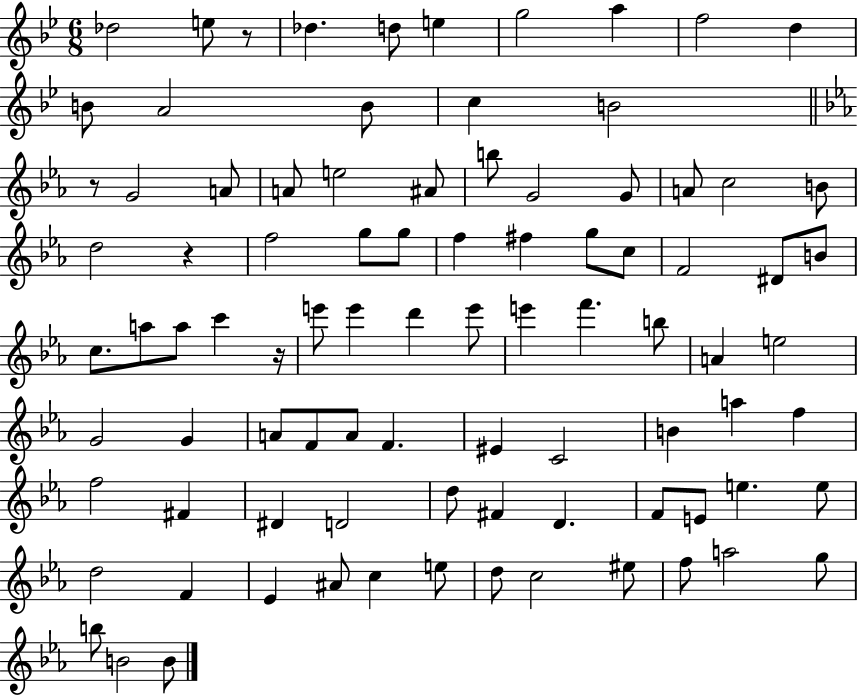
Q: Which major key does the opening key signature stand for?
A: Bb major